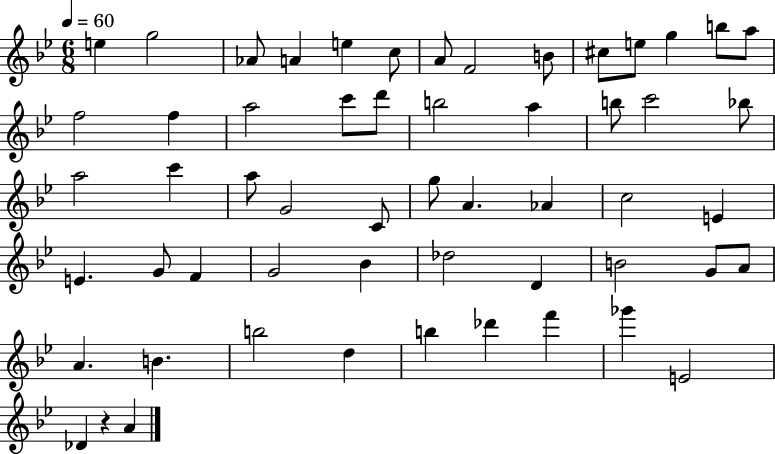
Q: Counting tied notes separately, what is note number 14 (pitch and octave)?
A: A5